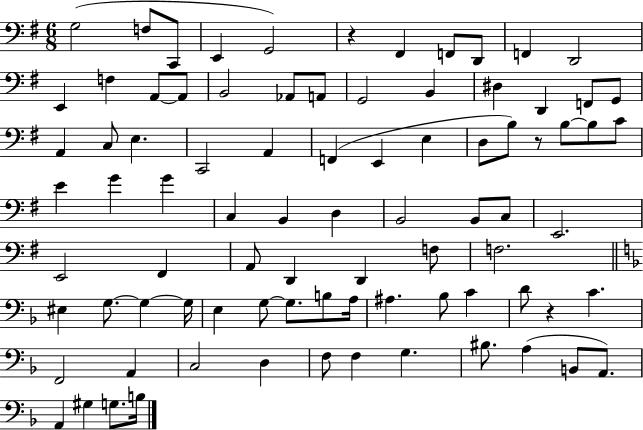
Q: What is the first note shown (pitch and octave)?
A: G3